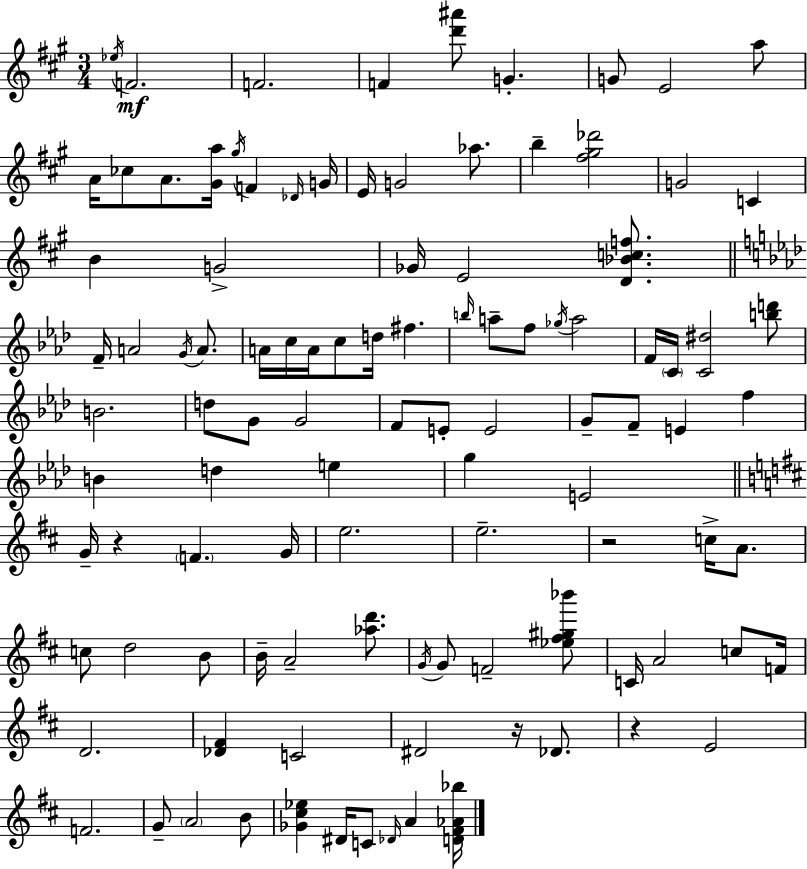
{Eb5/s} F4/h. F4/h. F4/q [D6,A#6]/e G4/q. G4/e E4/h A5/e A4/s Cb5/e A4/e. [G#4,A5]/s {G#5/s} F4/q {Db4/s} G4/s E4/s G4/h Ab5/e. B5/q [F#5,G#5,Db6]/h G4/h C4/q B4/q G4/h Gb4/s E4/h [D4,Bb4,C5,F5]/e. F4/s A4/h {G4/s} A4/e. A4/s C5/s A4/s C5/e D5/s F#5/q. {B5/s} A5/e F5/e {Gb5/s} A5/h F4/s C4/s [C4,D#5]/h [B5,D6]/e B4/h. D5/e G4/e G4/h F4/e E4/e E4/h G4/e F4/e E4/q F5/q B4/q D5/q E5/q G5/q E4/h G4/s R/q F4/q. G4/s E5/h. E5/h. R/h C5/s A4/e. C5/e D5/h B4/e B4/s A4/h [Ab5,D6]/e. {G4/s} G4/e F4/h [Eb5,F#5,G#5,Bb6]/e C4/s A4/h C5/e F4/s D4/h. [Db4,F#4]/q C4/h D#4/h R/s Db4/e. R/q E4/h F4/h. G4/e A4/h B4/e [Gb4,C#5,Eb5]/q D#4/s C4/e {Db4/s} A4/q [D4,F#4,Ab4,Bb5]/s